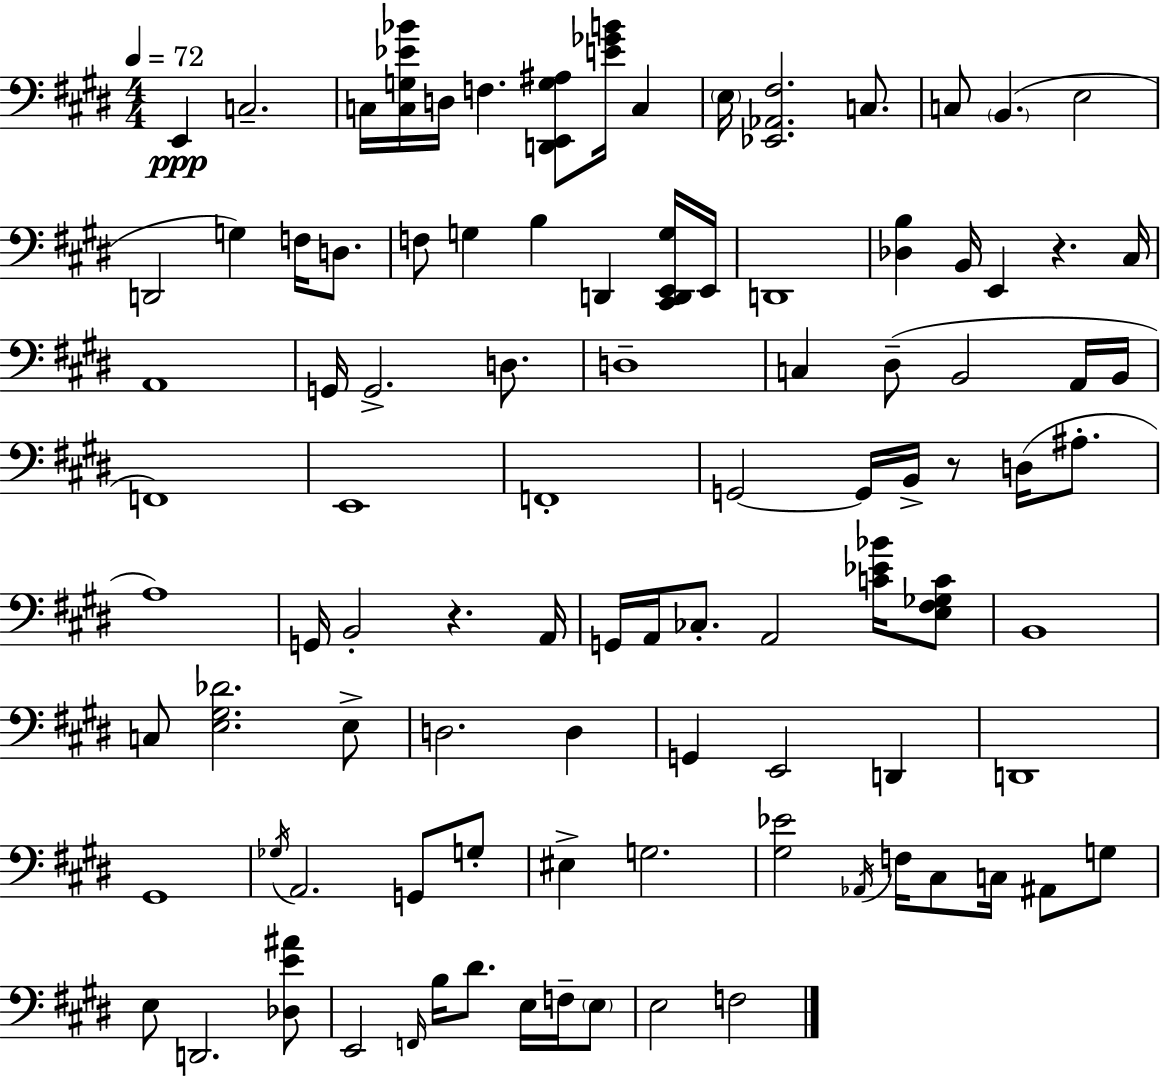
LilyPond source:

{
  \clef bass
  \numericTimeSignature
  \time 4/4
  \key e \major
  \tempo 4 = 72
  e,4\ppp c2.-- | c16 <c g ees' bes'>16 d16 f4. <d, e, g ais>8 <e' ges' b'>16 c4 | \parenthesize e16 <ees, aes, fis>2. c8. | c8 \parenthesize b,4.( e2 | \break d,2 g4) f16 d8. | f8 g4 b4 d,4 <cis, d, e, g>16 e,16 | d,1 | <des b>4 b,16 e,4 r4. cis16 | \break a,1 | g,16 g,2.-> d8. | d1-- | c4 dis8--( b,2 a,16 b,16 | \break f,1) | e,1 | f,1-. | g,2~ g,16 b,16-> r8 d16( ais8.-. | \break a1) | g,16 b,2-. r4. a,16 | g,16 a,16 ces8.-. a,2 <c' ees' bes'>16 <e fis ges c'>8 | b,1 | \break c8 <e gis des'>2. e8-> | d2. d4 | g,4 e,2 d,4 | d,1 | \break gis,1 | \acciaccatura { ges16 } a,2. g,8 g8-. | eis4-> g2. | <gis ees'>2 \acciaccatura { aes,16 } f16 cis8 c16 ais,8 g8 | \break e8 d,2. <des e' ais'>8 | e,2 \grace { f,16 } b16 dis'8. e16 f16-- \parenthesize e8 | e2 f2 | \bar "|."
}